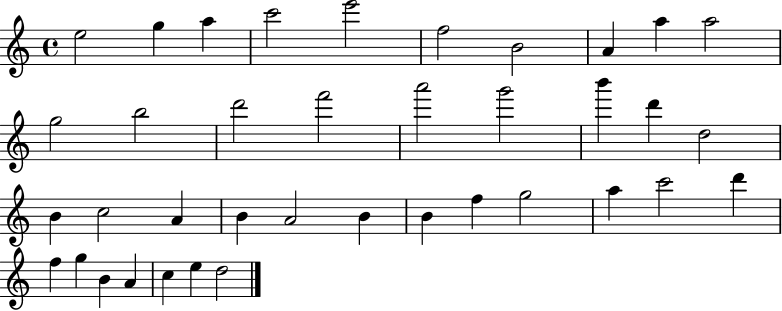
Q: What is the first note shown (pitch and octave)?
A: E5